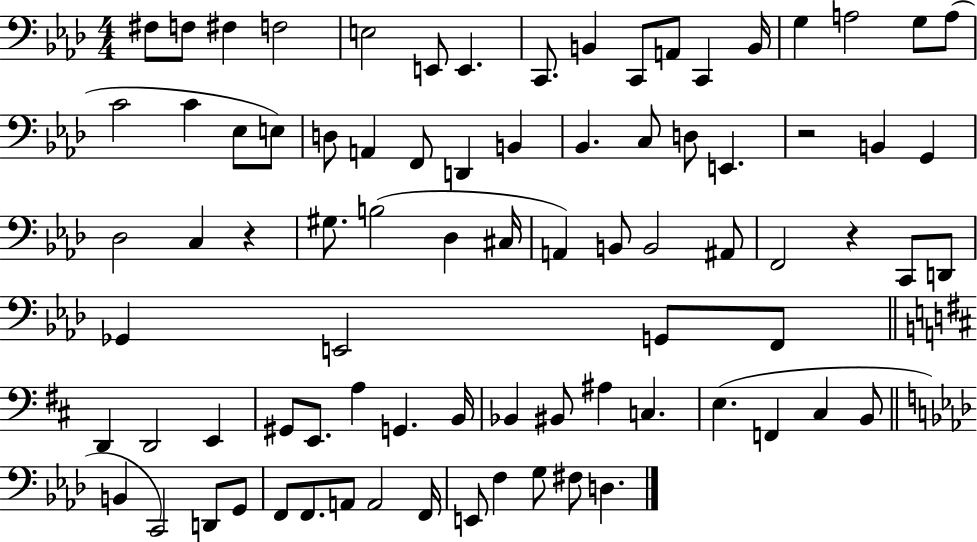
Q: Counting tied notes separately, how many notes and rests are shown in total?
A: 82